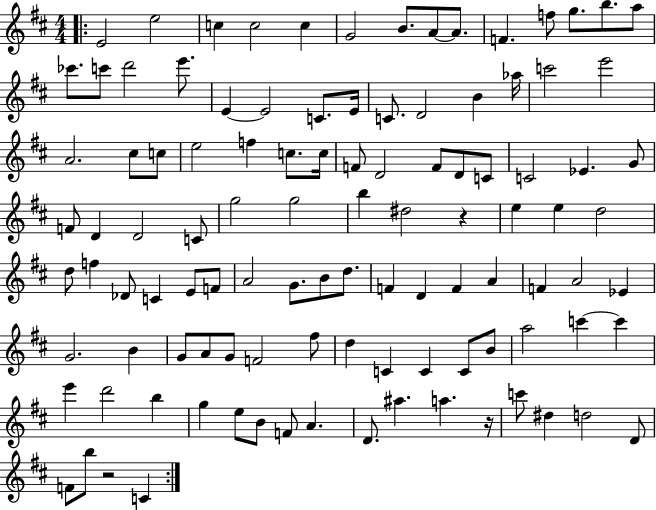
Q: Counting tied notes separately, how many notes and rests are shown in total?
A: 107